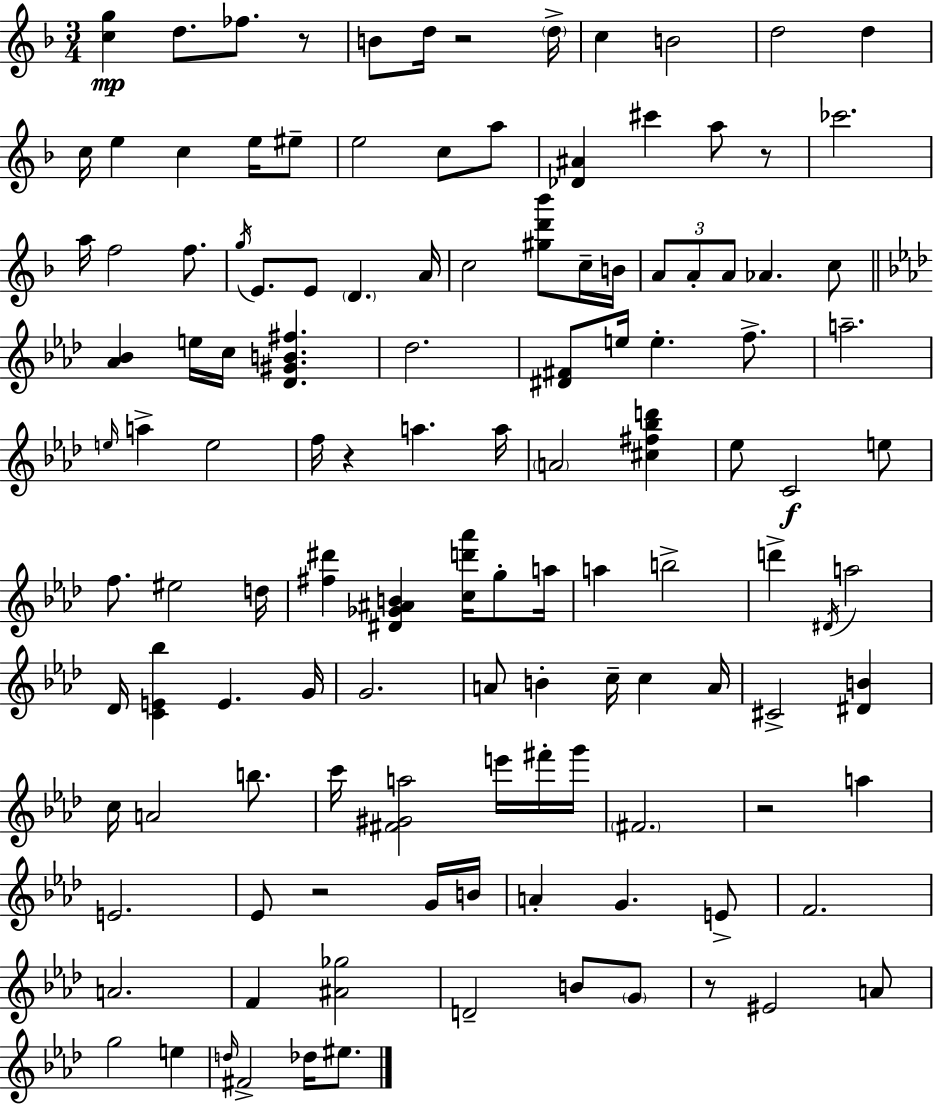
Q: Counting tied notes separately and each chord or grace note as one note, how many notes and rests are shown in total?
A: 124